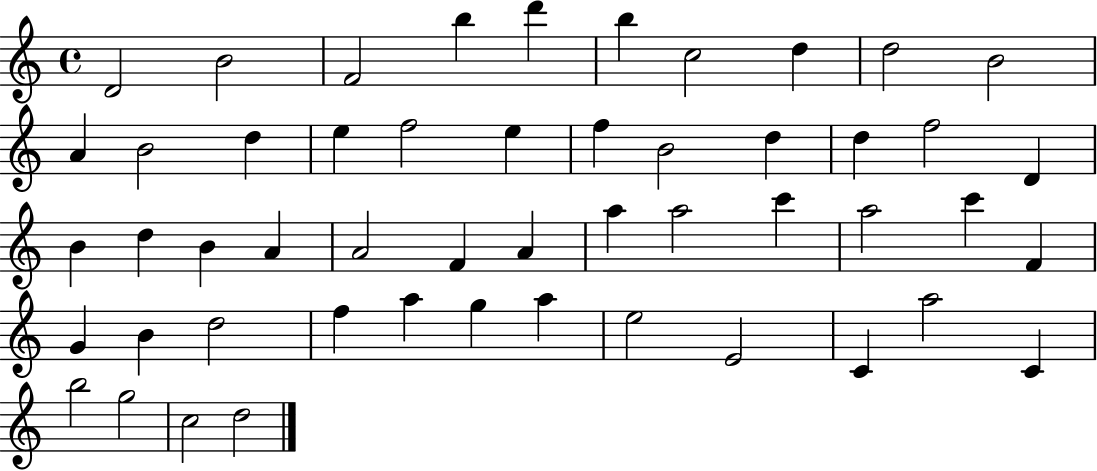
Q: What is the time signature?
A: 4/4